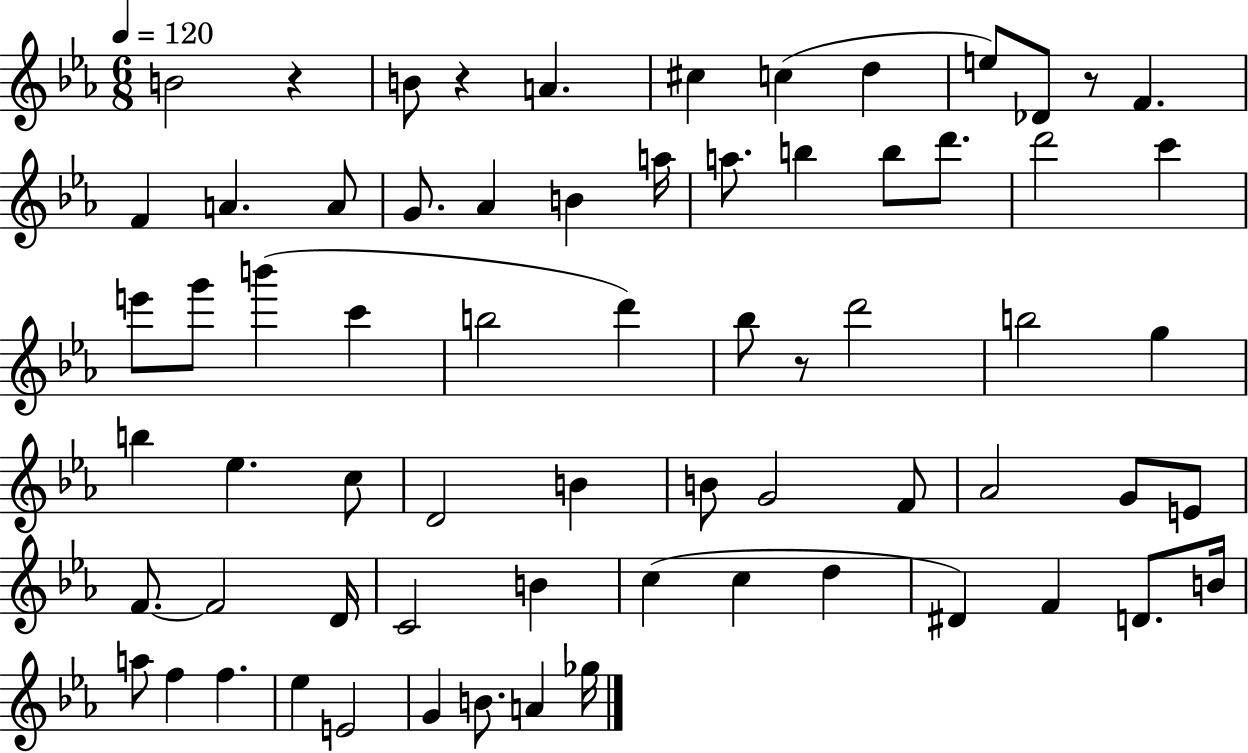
{
  \clef treble
  \numericTimeSignature
  \time 6/8
  \key ees \major
  \tempo 4 = 120
  b'2 r4 | b'8 r4 a'4. | cis''4 c''4( d''4 | e''8) des'8 r8 f'4. | \break f'4 a'4. a'8 | g'8. aes'4 b'4 a''16 | a''8. b''4 b''8 d'''8. | d'''2 c'''4 | \break e'''8 g'''8 b'''4( c'''4 | b''2 d'''4) | bes''8 r8 d'''2 | b''2 g''4 | \break b''4 ees''4. c''8 | d'2 b'4 | b'8 g'2 f'8 | aes'2 g'8 e'8 | \break f'8.~ f'2 d'16 | c'2 b'4 | c''4( c''4 d''4 | dis'4) f'4 d'8. b'16 | \break a''8 f''4 f''4. | ees''4 e'2 | g'4 b'8. a'4 ges''16 | \bar "|."
}